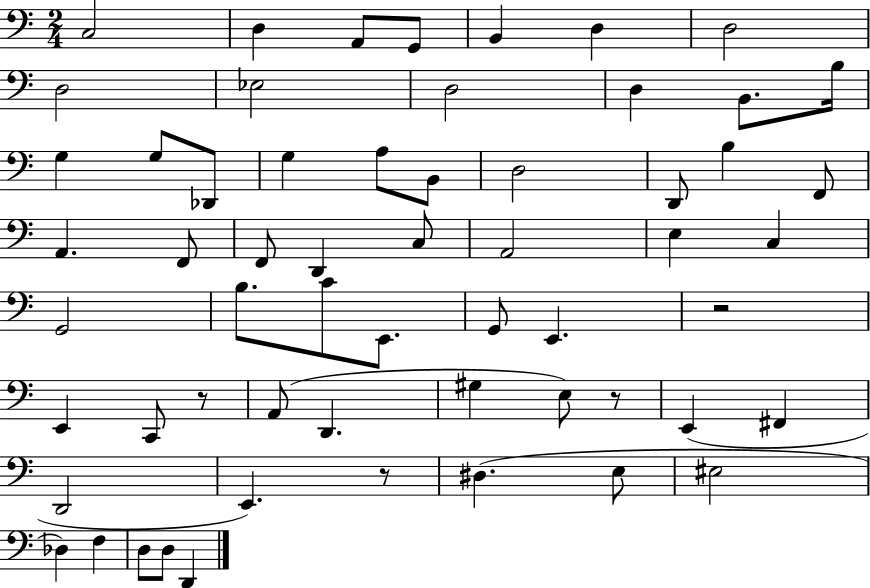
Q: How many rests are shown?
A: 4